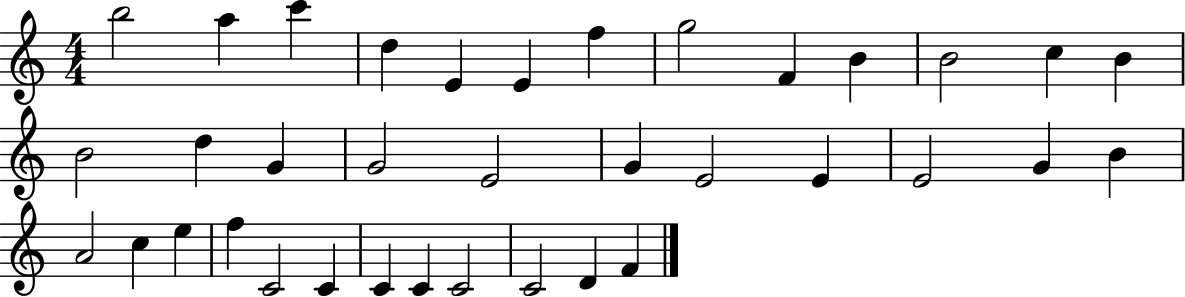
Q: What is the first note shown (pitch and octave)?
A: B5